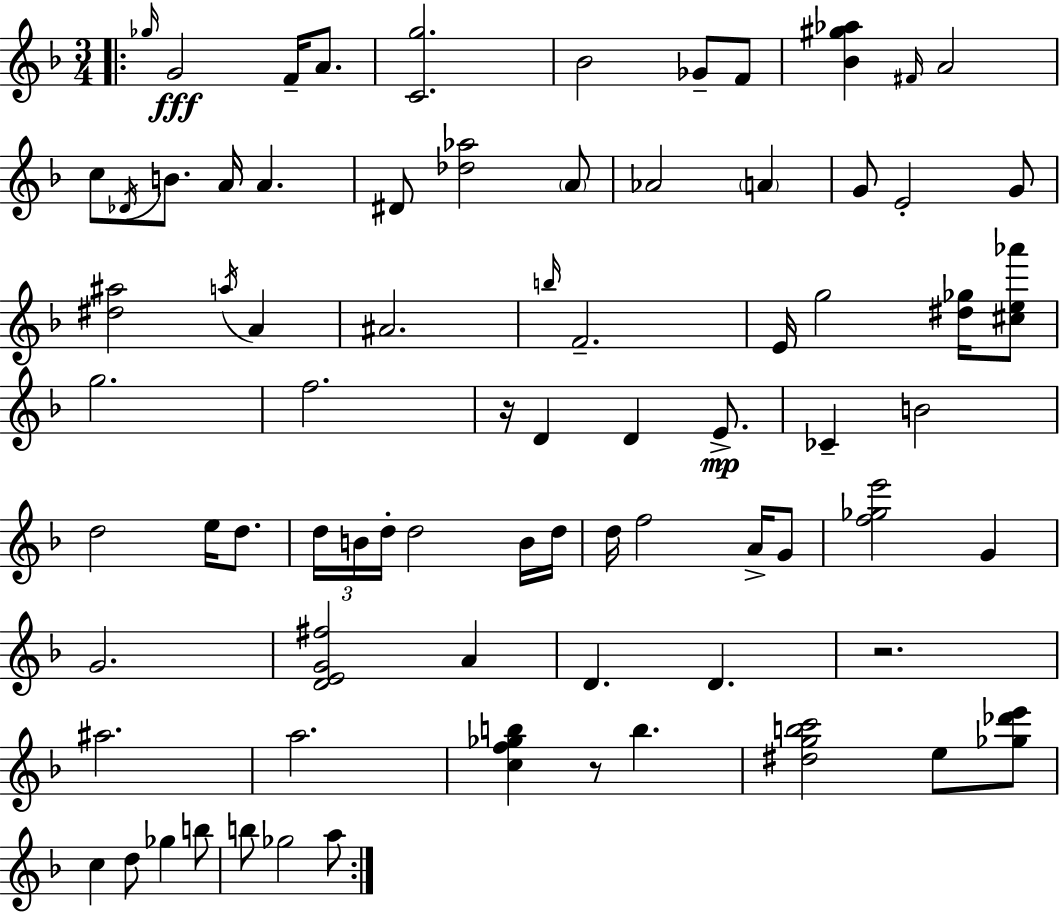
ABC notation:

X:1
T:
M:3/4
L:1/8
K:F
|: {_g/2} !fff!=G4 !tenuto!F/2 A3/2 | [Cg]6 | B4 !tenuto!_G F | [B^g_a]2 {^F/2} =A4 |
c {/_D/2} =B3/2 A/2 A3 | ^D [_d_a]4 =A | _A4 =A2 | G .E4 G |
[^d^a]4 {/=a/2} =A2 | ^A6 | {=b/2} !tenuto!F6 | E/2 g4 [^d_g]/2 [^ce_a'] |
g6 | f6 | z/2 D2 D2 !mp!!accent!E3/2 | !tenuto!_C2 =B4 |
d4 e/2 d3/2 | (3d/2 =B/2 .d/2 d4 =B/2 d/2 | d/2 f4 !accent!A/2 G | [f_ge']4 =G2 |
G6 | [DEG^f]4 A2 | D3 D3 | z6 |
^a6 | a6 | [cf_g=b]2 z =b3 | [^dg=bc']4 e [_g_d'e'] |
c2 d _g2 =b | =b _g4 a :|